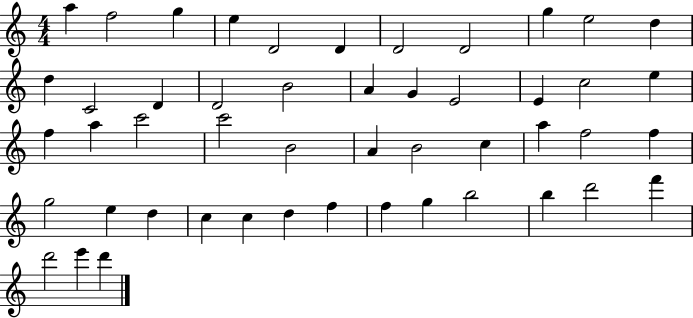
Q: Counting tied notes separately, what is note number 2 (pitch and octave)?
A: F5